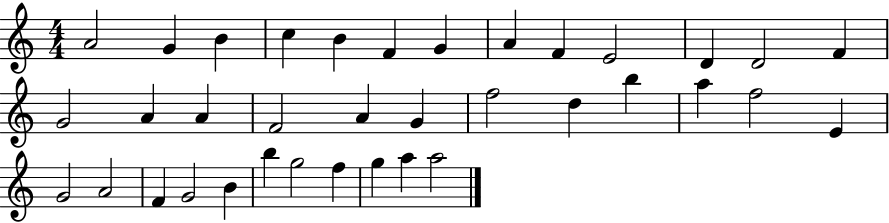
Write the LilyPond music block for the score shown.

{
  \clef treble
  \numericTimeSignature
  \time 4/4
  \key c \major
  a'2 g'4 b'4 | c''4 b'4 f'4 g'4 | a'4 f'4 e'2 | d'4 d'2 f'4 | \break g'2 a'4 a'4 | f'2 a'4 g'4 | f''2 d''4 b''4 | a''4 f''2 e'4 | \break g'2 a'2 | f'4 g'2 b'4 | b''4 g''2 f''4 | g''4 a''4 a''2 | \break \bar "|."
}